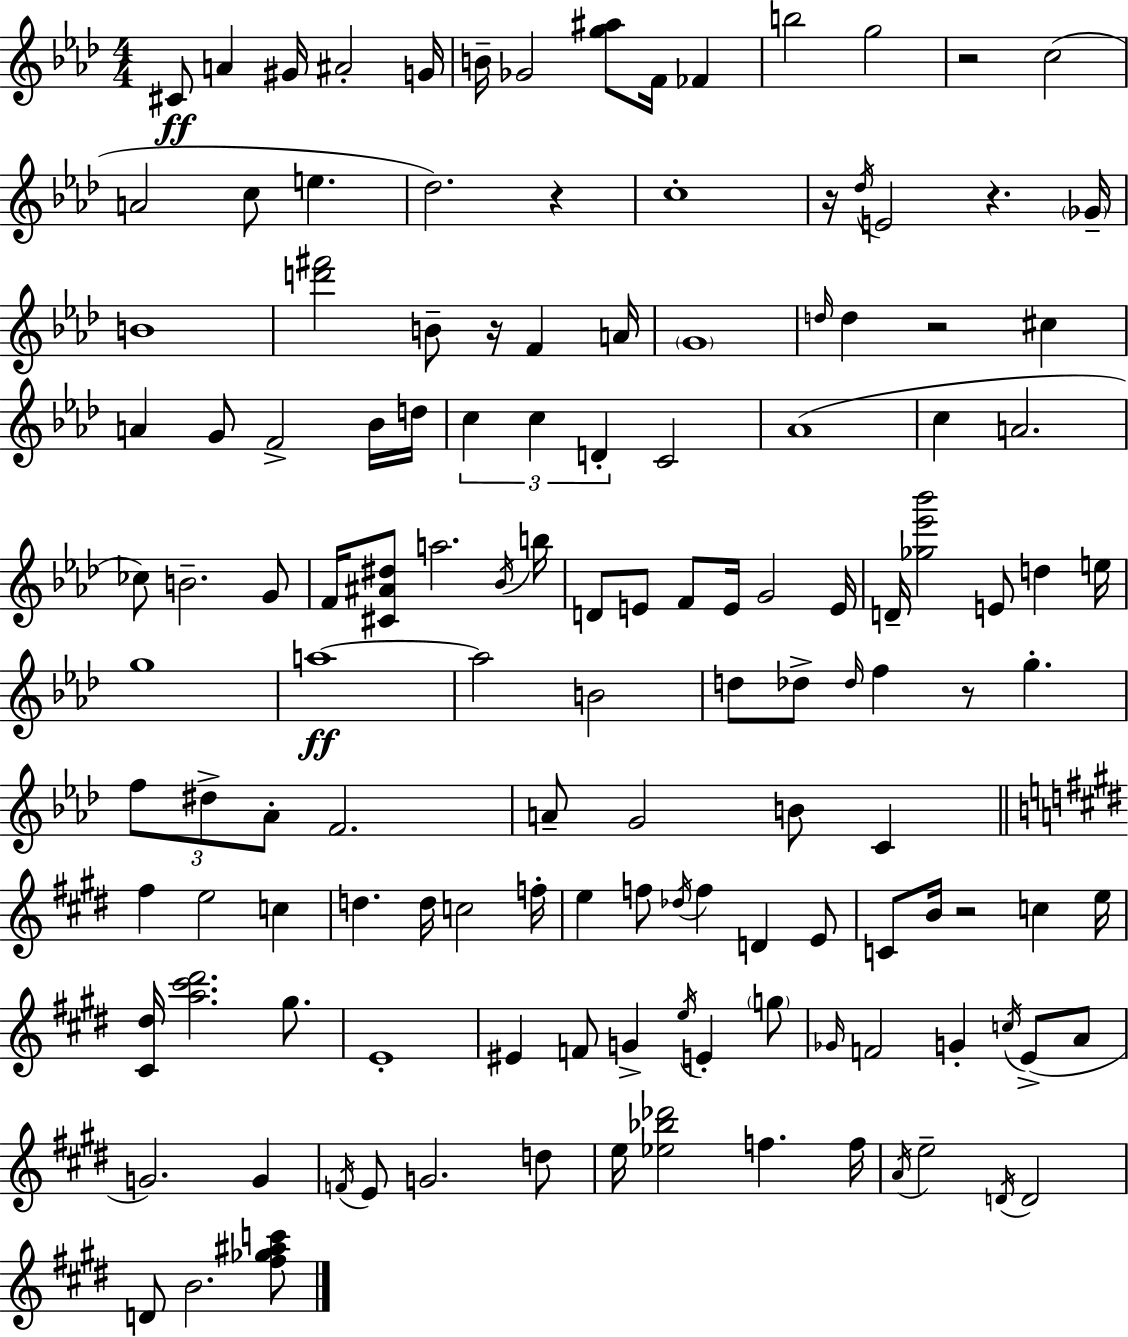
X:1
T:
M:4/4
L:1/8
K:Fm
!ff!^C =A2 ^G/2 .^A4 =G/2 | !tenuto!=B/2 _G4 [=g^a] F/2 _F2 | =b4 g4 | z4 (c4 |
=A4 c =e3 | d6) z2 | .c8 | z/2 {/d/2} =E4 z3 !tenuto!_G/2 |
=B8 | [=d'^f']4 !tenuto!=B z/2 =F2 =A/2 | G8 | {=d/2} =d2 z4 ^c2 |
=A2 G !accent!F4 B/2 =d/2 | (3c2 c2 .=D2 C4 | (A8 | c2 =A6 |
_c) !tenuto!=B6 G | F/2 [^C^A^d] =a6 {/B/2} =b/2 | =D =E F =E/2 G4 =E/2 | !tenuto!=D/2 [_ge'b']4 =E =d2 =e/2 |
g8 | !ff!=a8- | =a4 =B4 | =d !accent!_d {_d/2} f2 z .g3 |
(3f !accent!^d .A F6 | !tenuto!=A G4 =B C2 ||
K:E
f2 e4 =c2 | =d3 =d/2 =c4 .=f/2 | e2 =f {/_d/2} =f2 =D2 E | =C B/2 z4 =c2 e/2 |
[Cd]/2 [ac'd']6 g3/2 | .E8 | ^E2 =F !accent!=G2 {/=e/2} .=E2 =g | {_G/2} =F4 .=G2 {/=c/2} (!accent!E A |
=G6) =G2 | {/=F/2} E =G6 =d | e/2 [_e_b_d']4 =f3 =f/2 | {/A/2} !tenuto!e4 {/=D/2} =D4 |
=D B6 [f_g^a=c'] |]